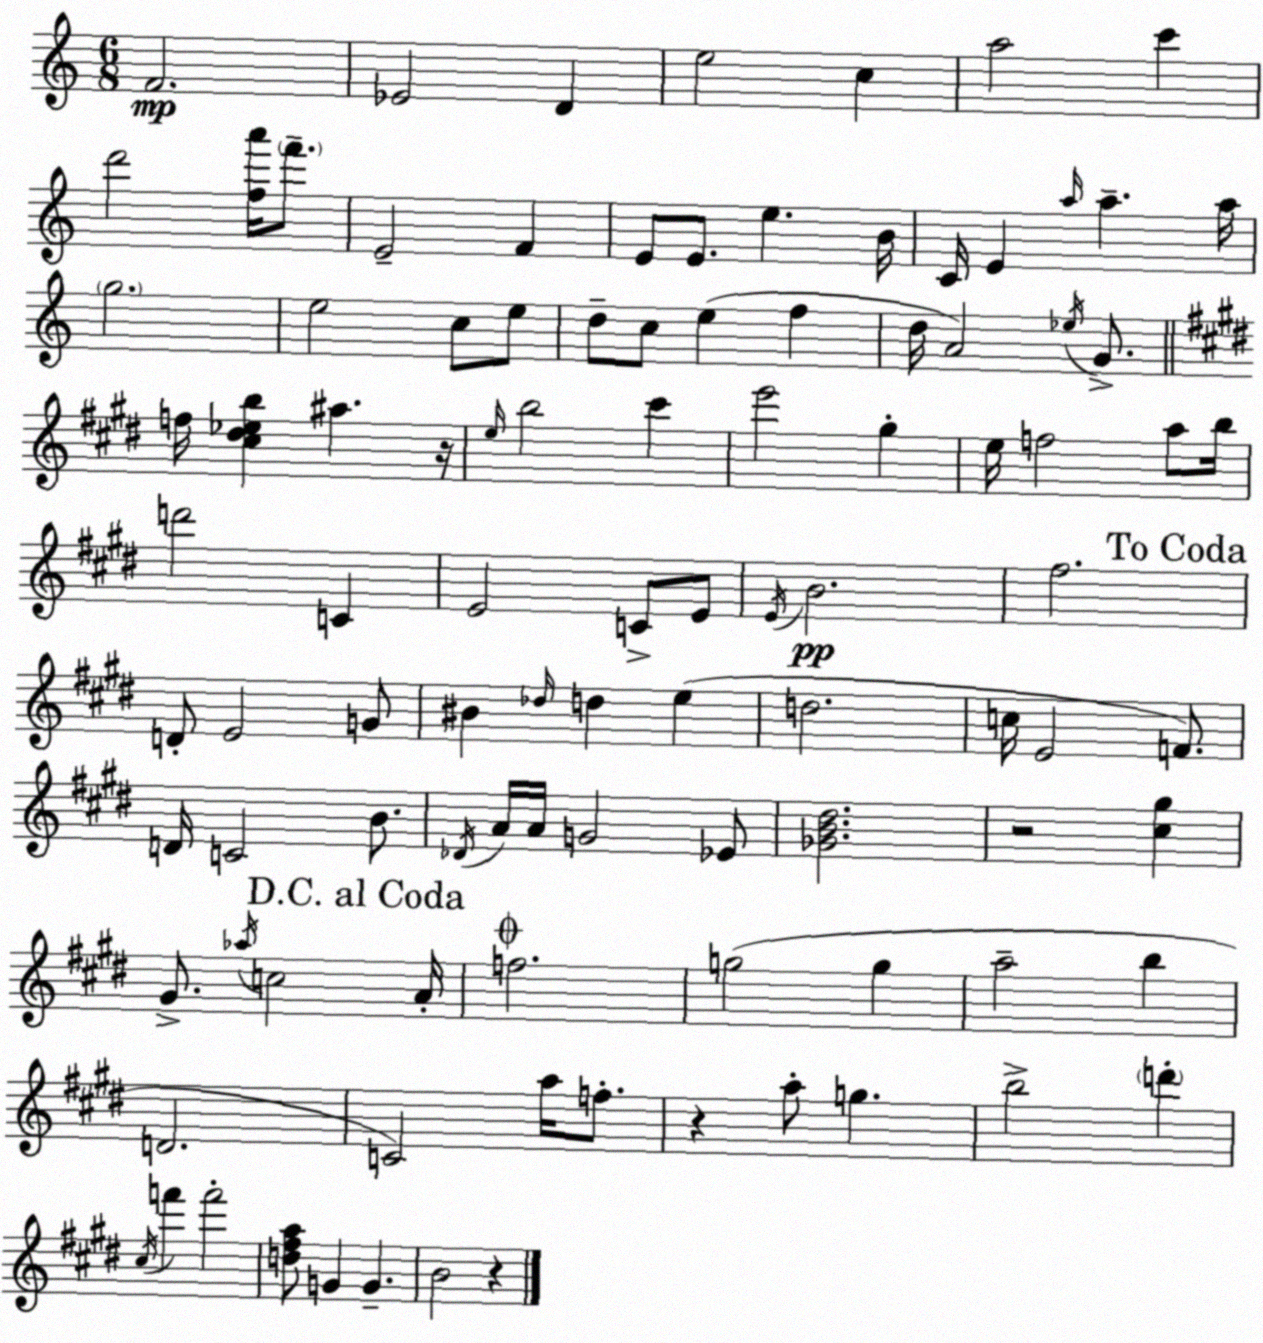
X:1
T:
M:6/8
L:1/8
K:C
!mp!F6 | _E4 D2 | e4 c2 | a4 c'2 |
d'4 [fa']/2 !tenuto!f'3/2 | !tenuto!E4 F2 | E E3/2 e3 B/2 | C/2 E2 {a/2} !tenuto!a3 a/2 |
g6 | e4 c e | !tenuto!d c (e2 f2 | d/2 A4) {/_e/2} !accent!G3/2 ||
K:E
=f/2 [cd_eb]2 ^a3 z/2 | {e/2} b4 c'2 | e'4 .g2 | e/2 =f4 a b/2 |
=d'4 =C2 | E4 !accent!=C E | {/E/2} !pp!B6 | f6 "^To Coda"|
.=D E4 =G | ^B2 {_d/2} =d2 (e2 | =d6 | =c/2 E4 =F3/2) |
=D/2 =C4 B3/2 | {/_D/2} A/2 A/2 =G4 _E | [_GBd]6 | z4 [cg]2 |
!accent!G3/2 {/_a/2} =c4 .=A/2 "^D.C. al Coda"| !coda!=f6 | (=g4 =g2 | !tenuto!a4 b2 |
=D6 | =C4) a/2 .=f3/2 | z2 .a =g3 | !accent!b4 .=d'2 |
{/c/2} =f'2 .=f'4 | [=dfa] =G2 !tenuto!=G3 | B4 z2 |]